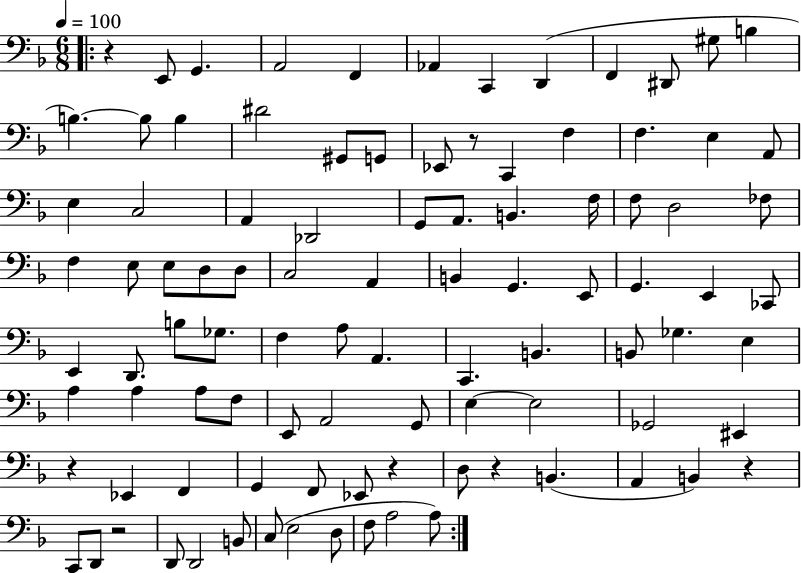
{
  \clef bass
  \numericTimeSignature
  \time 6/8
  \key f \major
  \tempo 4 = 100
  \repeat volta 2 { \bar ".|:" r4 e,8 g,4. | a,2 f,4 | aes,4 c,4 d,4( | f,4 dis,8 gis8 b4 | \break b4.~) b8 b4 | dis'2 gis,8 g,8 | ees,8 r8 c,4 f4 | f4. e4 a,8 | \break e4 c2 | a,4 des,2 | g,8 a,8. b,4. f16 | f8 d2 fes8 | \break f4 e8 e8 d8 d8 | c2 a,4 | b,4 g,4. e,8 | g,4. e,4 ces,8 | \break e,4 d,8. b8 ges8. | f4 a8 a,4. | c,4. b,4. | b,8 ges4. e4 | \break a4 a4 a8 f8 | e,8 a,2 g,8 | e4~ e2 | ges,2 eis,4 | \break r4 ees,4 f,4 | g,4 f,8 ees,8 r4 | d8 r4 b,4.( | a,4 b,4) r4 | \break c,8 d,8 r2 | d,8 d,2 b,8 | c8( e2 d8 | f8 a2 a8) | \break }
}